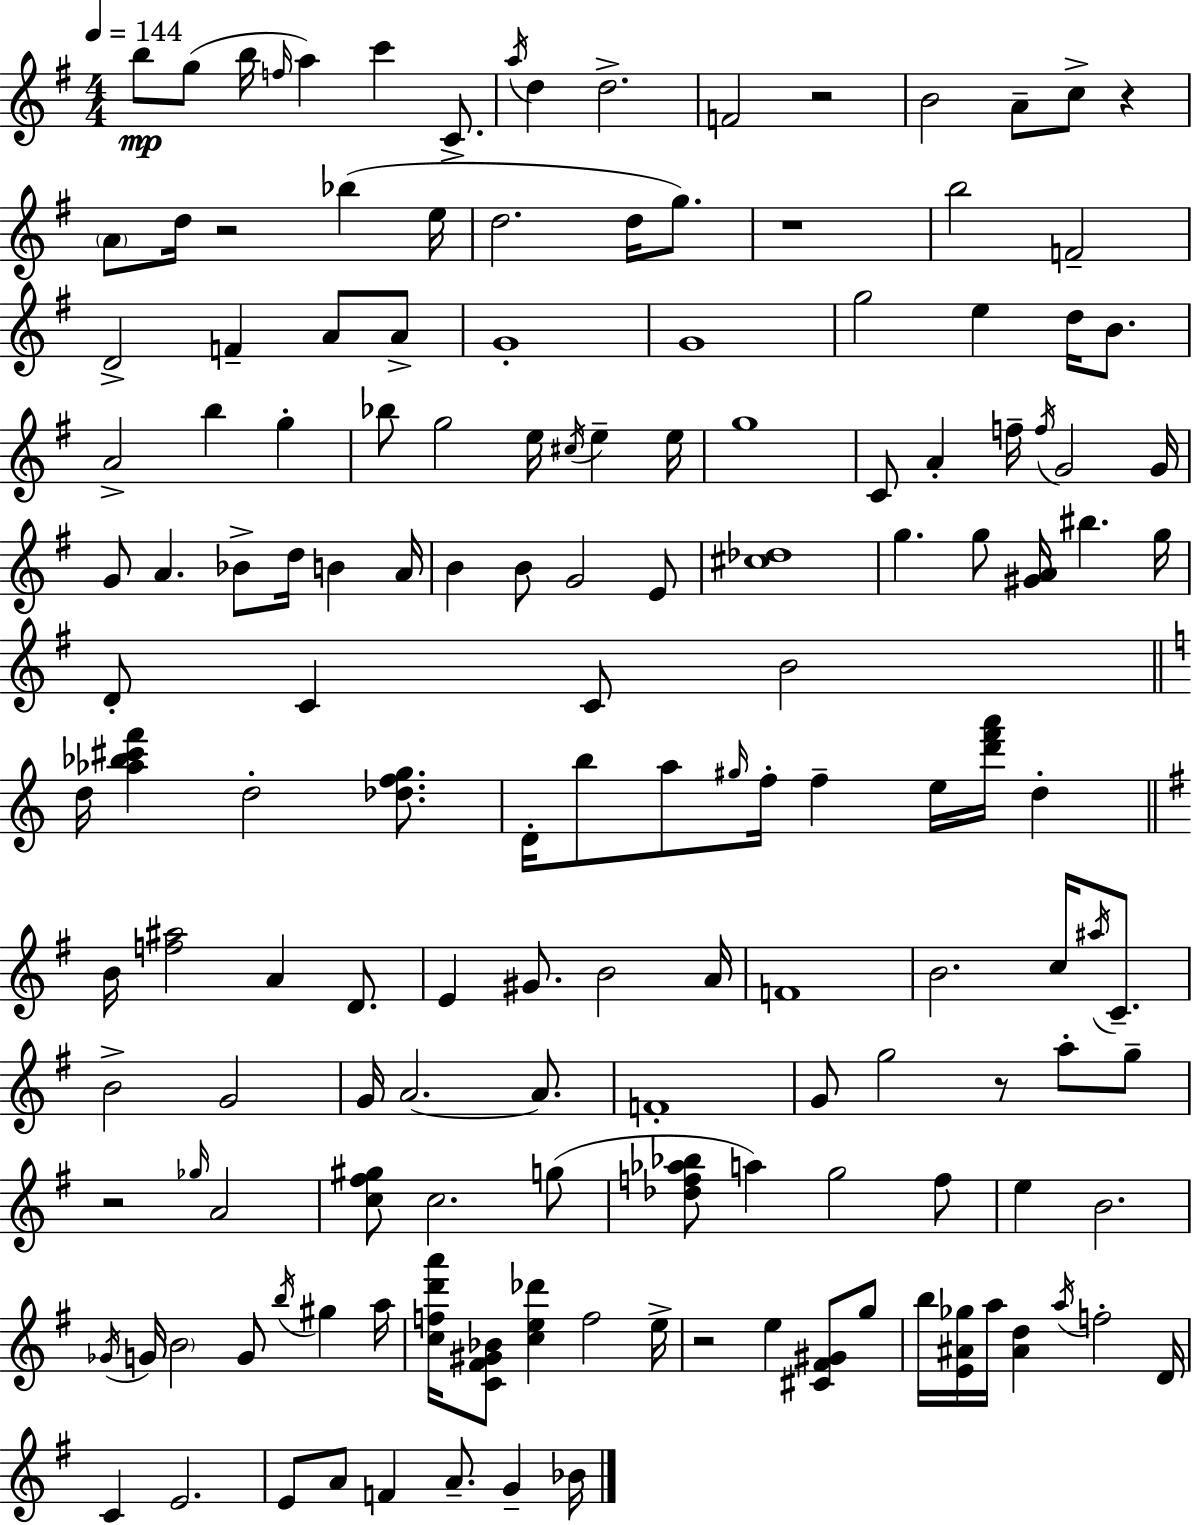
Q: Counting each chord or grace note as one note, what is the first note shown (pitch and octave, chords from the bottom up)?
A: B5